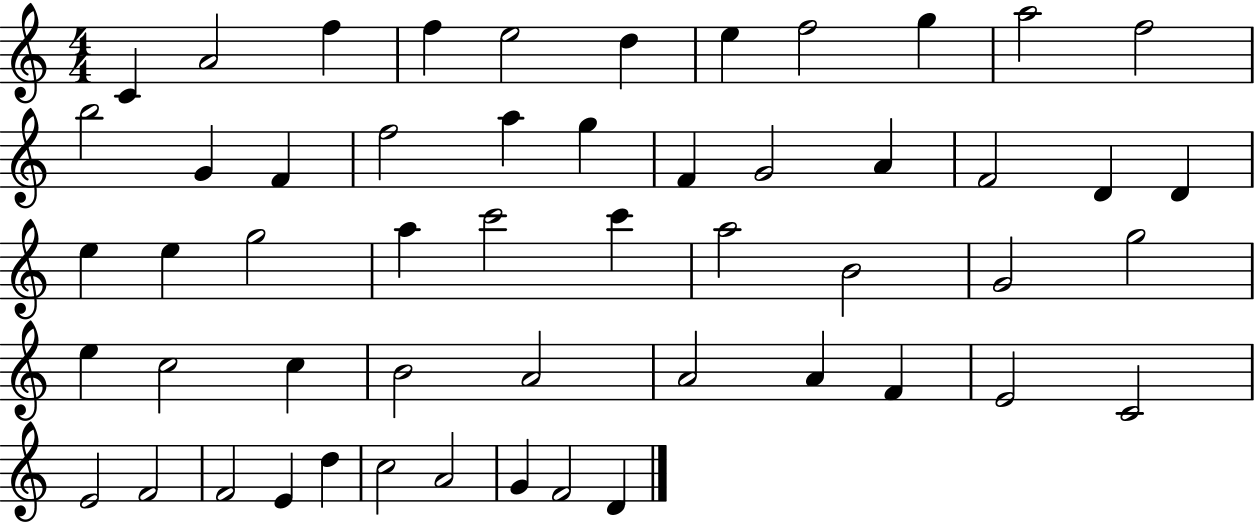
{
  \clef treble
  \numericTimeSignature
  \time 4/4
  \key c \major
  c'4 a'2 f''4 | f''4 e''2 d''4 | e''4 f''2 g''4 | a''2 f''2 | \break b''2 g'4 f'4 | f''2 a''4 g''4 | f'4 g'2 a'4 | f'2 d'4 d'4 | \break e''4 e''4 g''2 | a''4 c'''2 c'''4 | a''2 b'2 | g'2 g''2 | \break e''4 c''2 c''4 | b'2 a'2 | a'2 a'4 f'4 | e'2 c'2 | \break e'2 f'2 | f'2 e'4 d''4 | c''2 a'2 | g'4 f'2 d'4 | \break \bar "|."
}